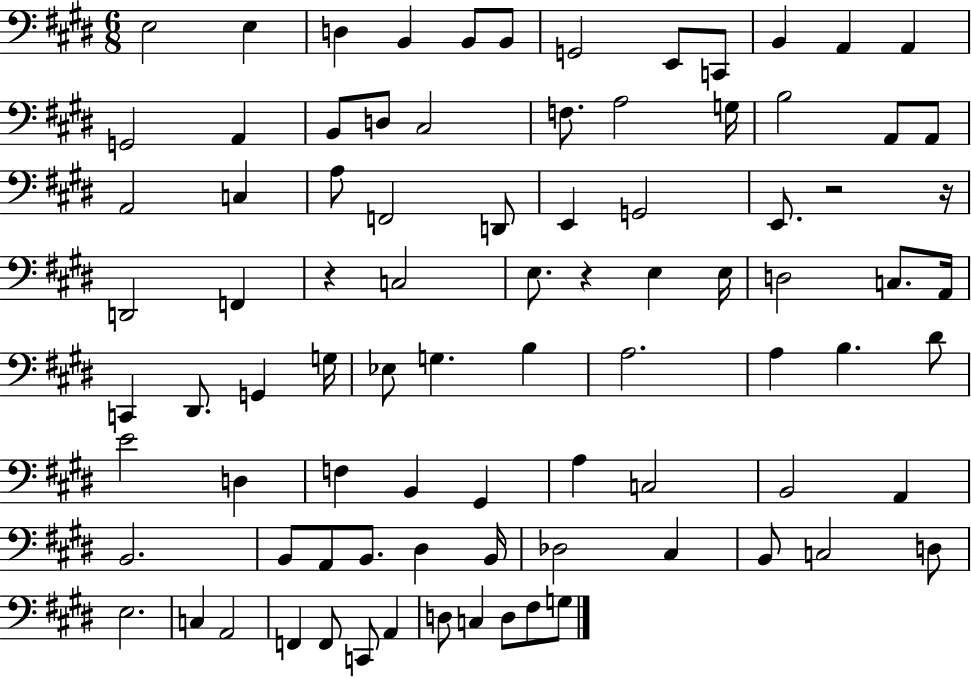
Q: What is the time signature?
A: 6/8